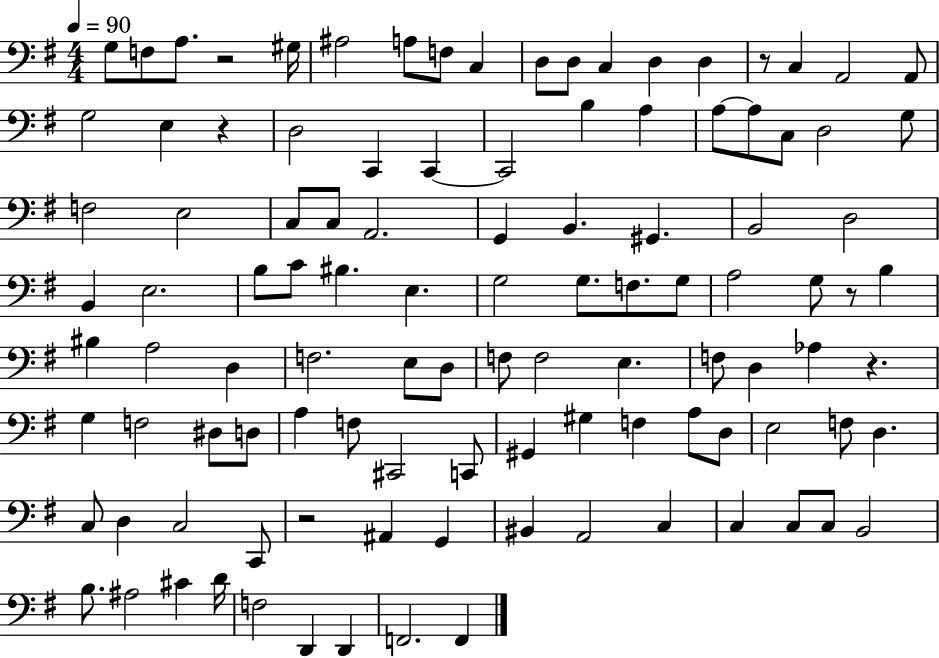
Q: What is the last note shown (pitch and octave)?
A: F2